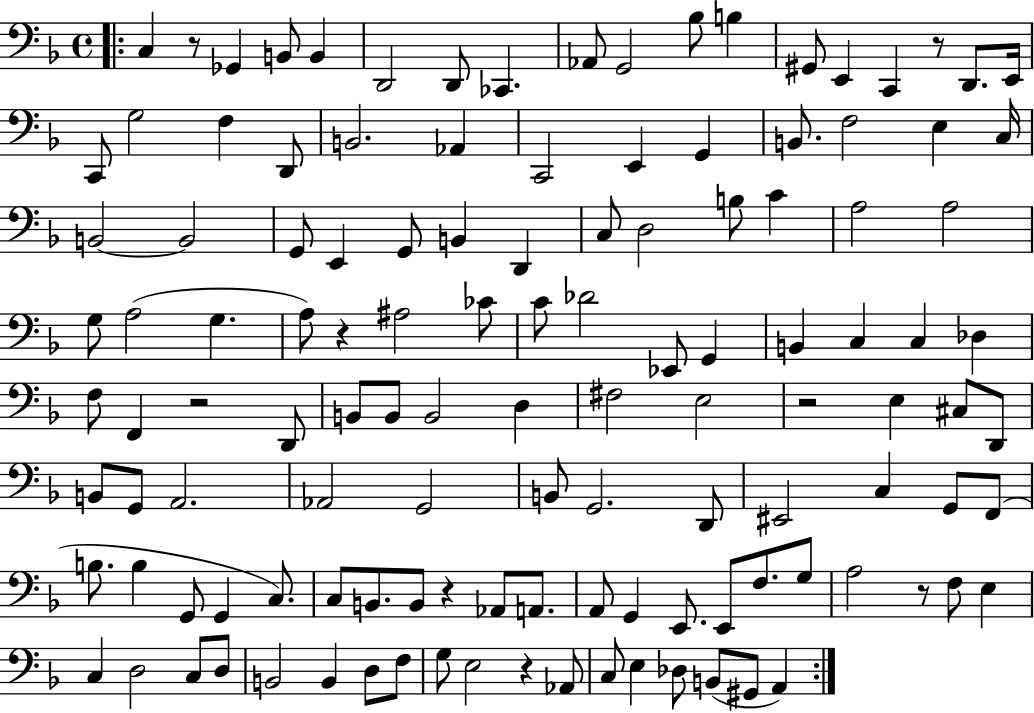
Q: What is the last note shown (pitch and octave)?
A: A2